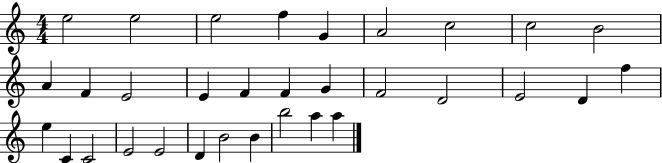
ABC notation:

X:1
T:
M:4/4
L:1/8
K:C
e4 e4 | e4 f2 G2 | A4 c4 | c4 B4 |
A2 F2 E4 | E2 F2 F2 G2 | F4 D4 | E4 D2 f2 |
e2 C2 C4 | E4 E4 | D2 B4 B2 | b4 a2 a2 |]